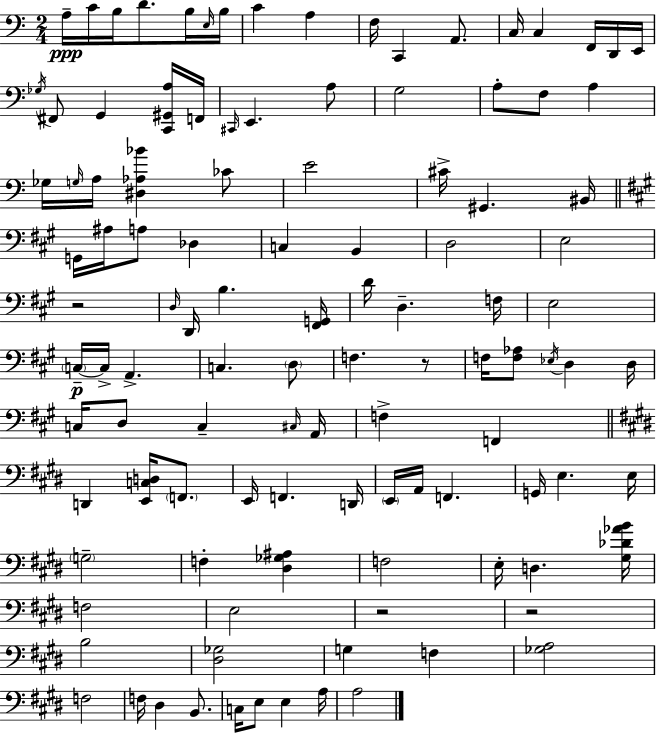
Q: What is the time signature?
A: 2/4